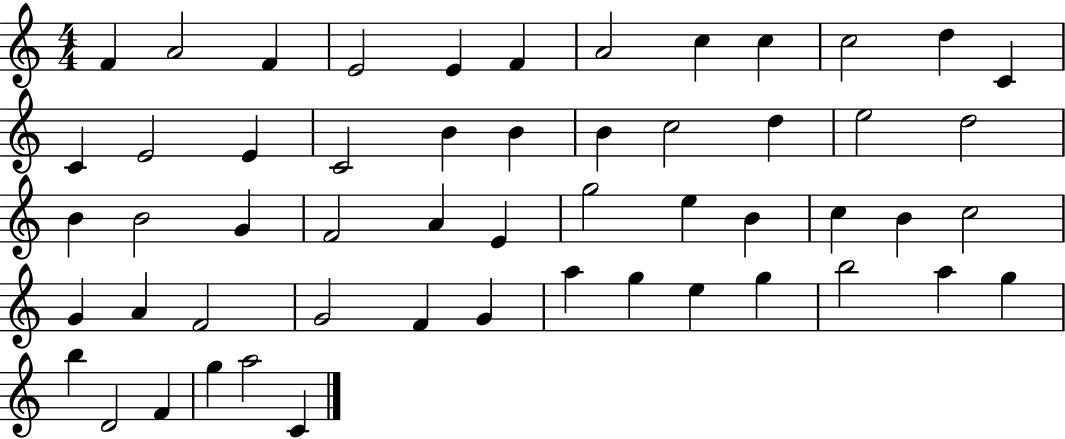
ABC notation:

X:1
T:
M:4/4
L:1/8
K:C
F2 A4 F2 | E4 E2 F2 | A4 c2 c2 | c4 d2 C2 |
C2 E4 E2 | C4 B2 B2 | B2 c4 d2 | e4 d4 |
B2 B4 G2 | F4 A2 E2 | g4 e2 B2 | c2 B2 c4 |
G2 A2 F4 | G4 F2 G2 | a2 g2 e2 g2 | b4 a2 g2 |
b2 D4 F2 | g2 a4 C2 |]